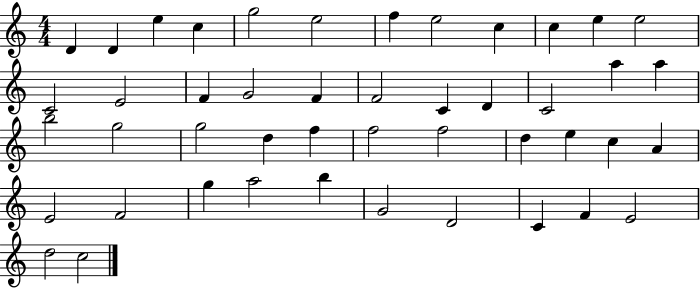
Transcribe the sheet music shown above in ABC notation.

X:1
T:
M:4/4
L:1/8
K:C
D2 D2 e2 c2 | g4 e4 | f2 e4 c2 | c2 e2 e4 |
C4 E4 | F2 G4 F2 | F4 C2 D2 | C4 a2 a2 |
b4 g4 | g4 d2 f2 | f4 f4 | d2 e2 c2 A2 |
E4 F4 | g2 a4 b2 | G4 D4 | C2 F2 E4 |
d4 c4 |]